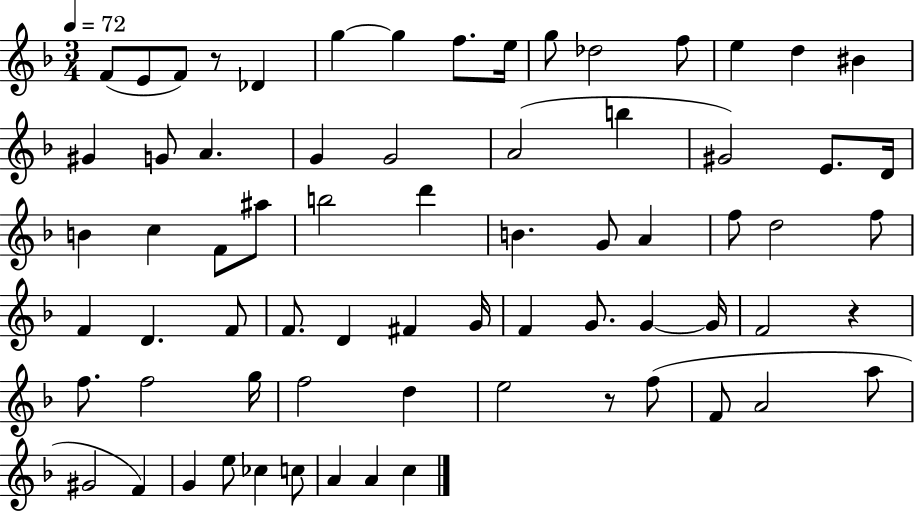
X:1
T:
M:3/4
L:1/8
Q:1/4=72
K:F
(F E F) z _D2 | g2- g2 f3/2 e/2 | g _d4 f | e2 d2 ^B2 |
^G2 =G A3 | G2 G4 | (A4 =b2 | ^G4) E3/2 D/2 |
=B2 c2 F ^a | =b4 d'2 | =B3 G A2 | f d4 f |
F2 D3 F | F3/2 D2 ^F2 G/2 | F2 G3/2 G2- G/2 | F4 z2 |
f3/2 f4 g/2 | f4 d2 | e4 z (f | F A4 a |
^G4 F2) | G2 e _c2 =c | A2 A2 c2 |]